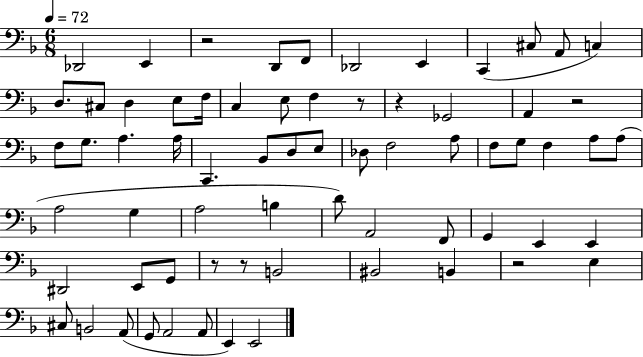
{
  \clef bass
  \numericTimeSignature
  \time 6/8
  \key f \major
  \tempo 4 = 72
  des,2 e,4 | r2 d,8 f,8 | des,2 e,4 | c,4( cis8 a,8 c4) | \break d8. cis8 d4 e8 f16 | c4 e8 f4 r8 | r4 ges,2 | a,4 r2 | \break f8 g8. a4. a16 | c,4. bes,8 d8 e8 | des8 f2 a8 | f8 g8 f4 a8 a8( | \break a2 g4 | a2 b4 | d'8) a,2 f,8 | g,4 e,4 e,4 | \break dis,2 e,8 g,8 | r8 r8 b,2 | bis,2 b,4 | r2 e4 | \break cis8 b,2 a,8( | g,8 a,2 a,8 | e,4) e,2 | \bar "|."
}